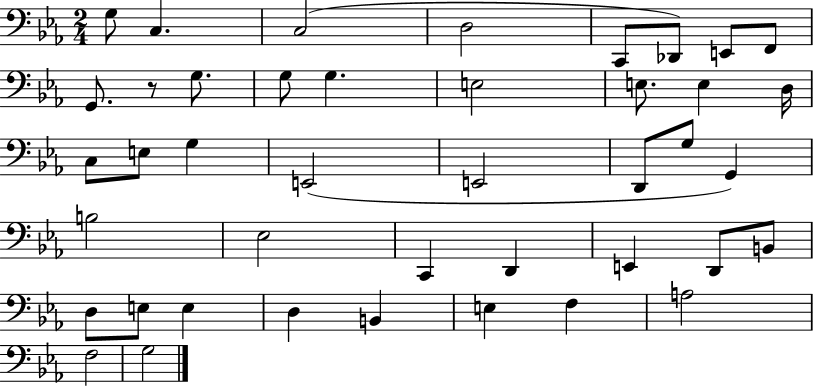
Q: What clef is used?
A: bass